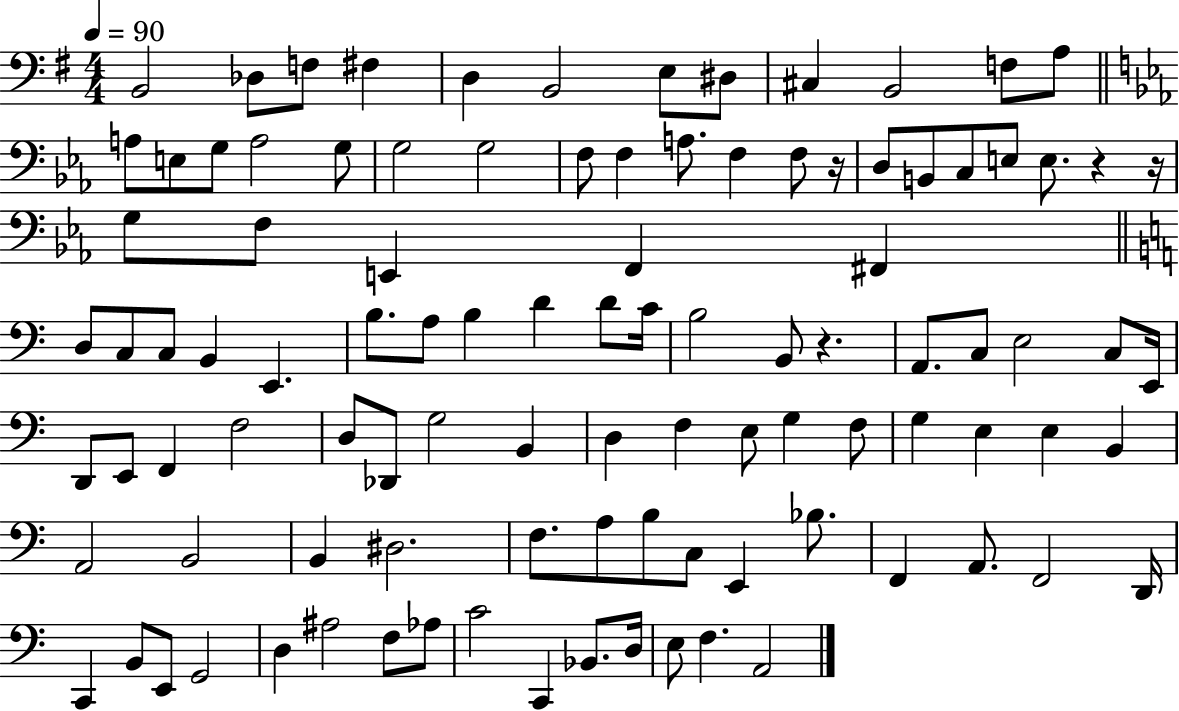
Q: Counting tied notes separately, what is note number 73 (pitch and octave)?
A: D#3